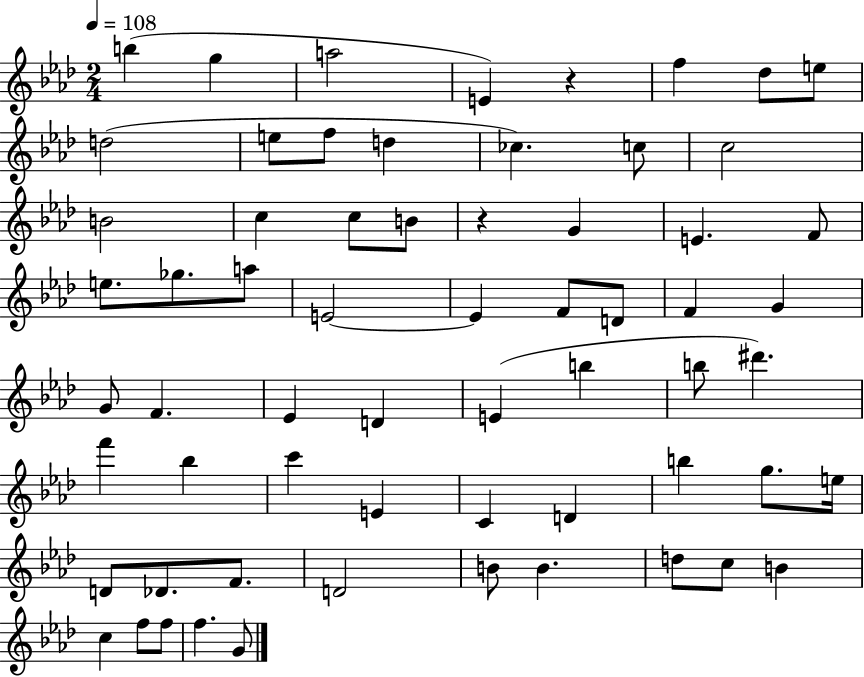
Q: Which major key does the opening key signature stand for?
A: Ab major